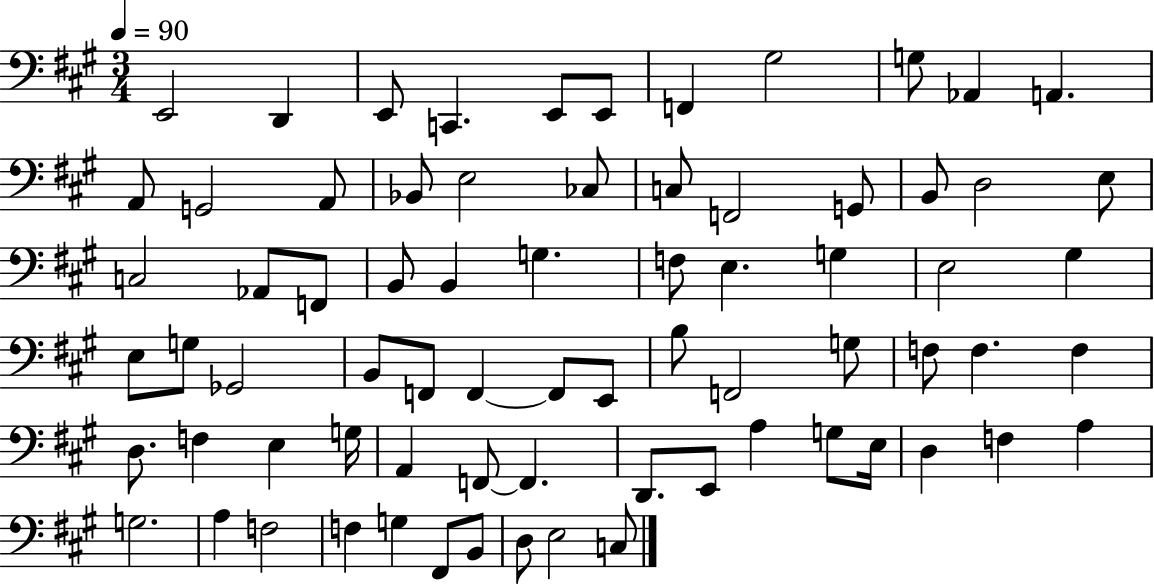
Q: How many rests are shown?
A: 0